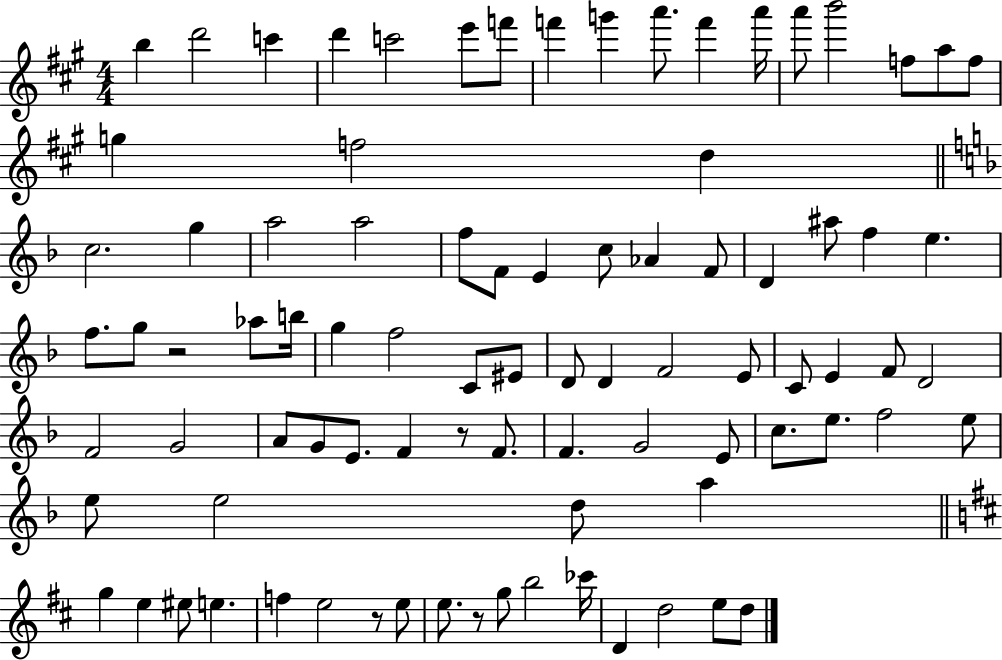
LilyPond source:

{
  \clef treble
  \numericTimeSignature
  \time 4/4
  \key a \major
  b''4 d'''2 c'''4 | d'''4 c'''2 e'''8 f'''8 | f'''4 g'''4 a'''8. f'''4 a'''16 | a'''8 b'''2 f''8 a''8 f''8 | \break g''4 f''2 d''4 | \bar "||" \break \key d \minor c''2. g''4 | a''2 a''2 | f''8 f'8 e'4 c''8 aes'4 f'8 | d'4 ais''8 f''4 e''4. | \break f''8. g''8 r2 aes''8 b''16 | g''4 f''2 c'8 eis'8 | d'8 d'4 f'2 e'8 | c'8 e'4 f'8 d'2 | \break f'2 g'2 | a'8 g'8 e'8. f'4 r8 f'8. | f'4. g'2 e'8 | c''8. e''8. f''2 e''8 | \break e''8 e''2 d''8 a''4 | \bar "||" \break \key b \minor g''4 e''4 eis''8 e''4. | f''4 e''2 r8 e''8 | e''8. r8 g''8 b''2 ces'''16 | d'4 d''2 e''8 d''8 | \break \bar "|."
}